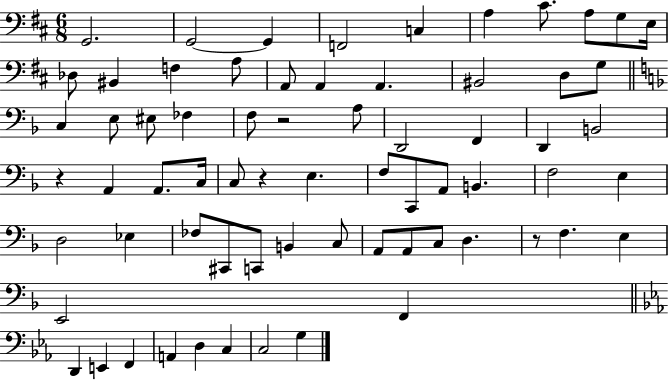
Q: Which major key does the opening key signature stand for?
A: D major